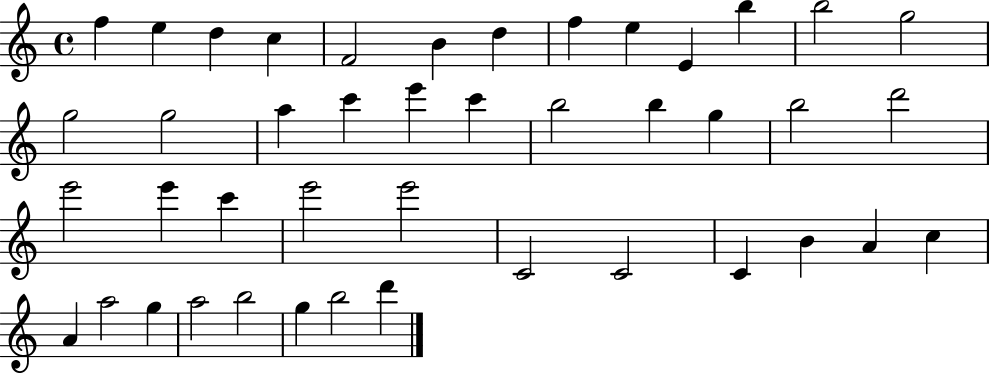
X:1
T:
M:C
L:1/8
K:C
f2 e2 d2 c2 | F4 B2 d2 | f2 e2 E2 b2 | b4 g4 |
g4 g4 | a2 c'2 e'2 c'2 | b4 b2 g2 | b4 d'4 |
e'4 e'2 c'2 | e'4 e'4 | C4 C4 | C2 B2 A2 c2 |
A2 a4 g2 | a4 b4 | g2 b4 d'2 |]